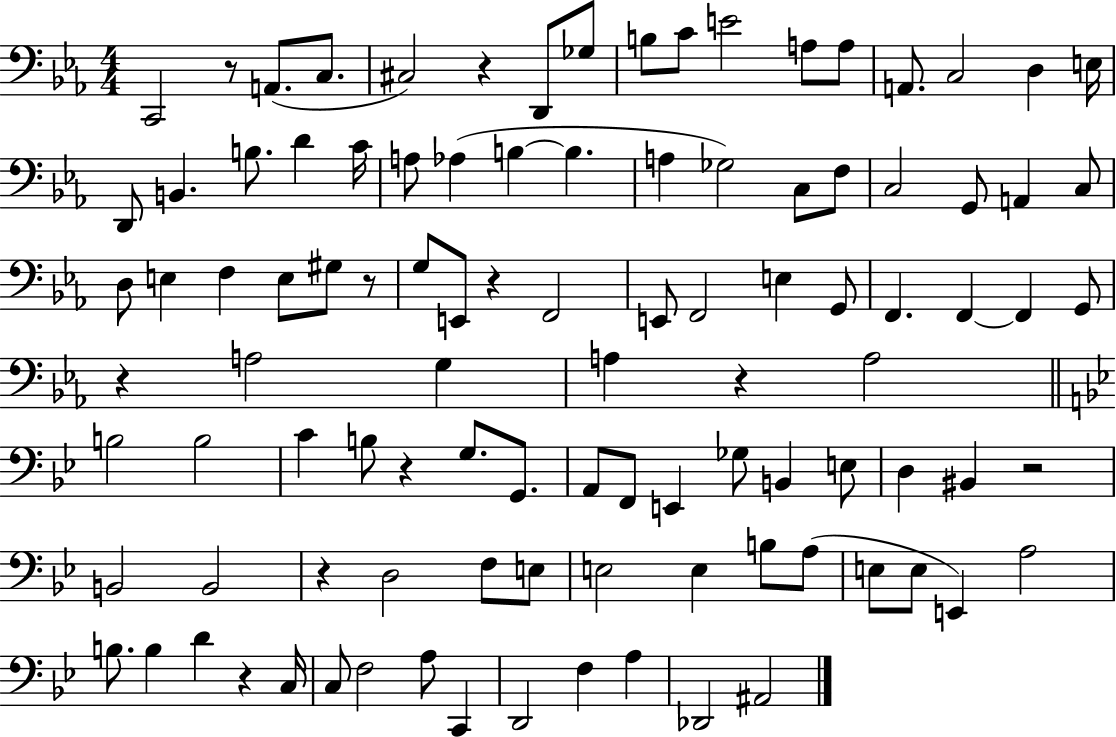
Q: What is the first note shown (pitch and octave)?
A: C2